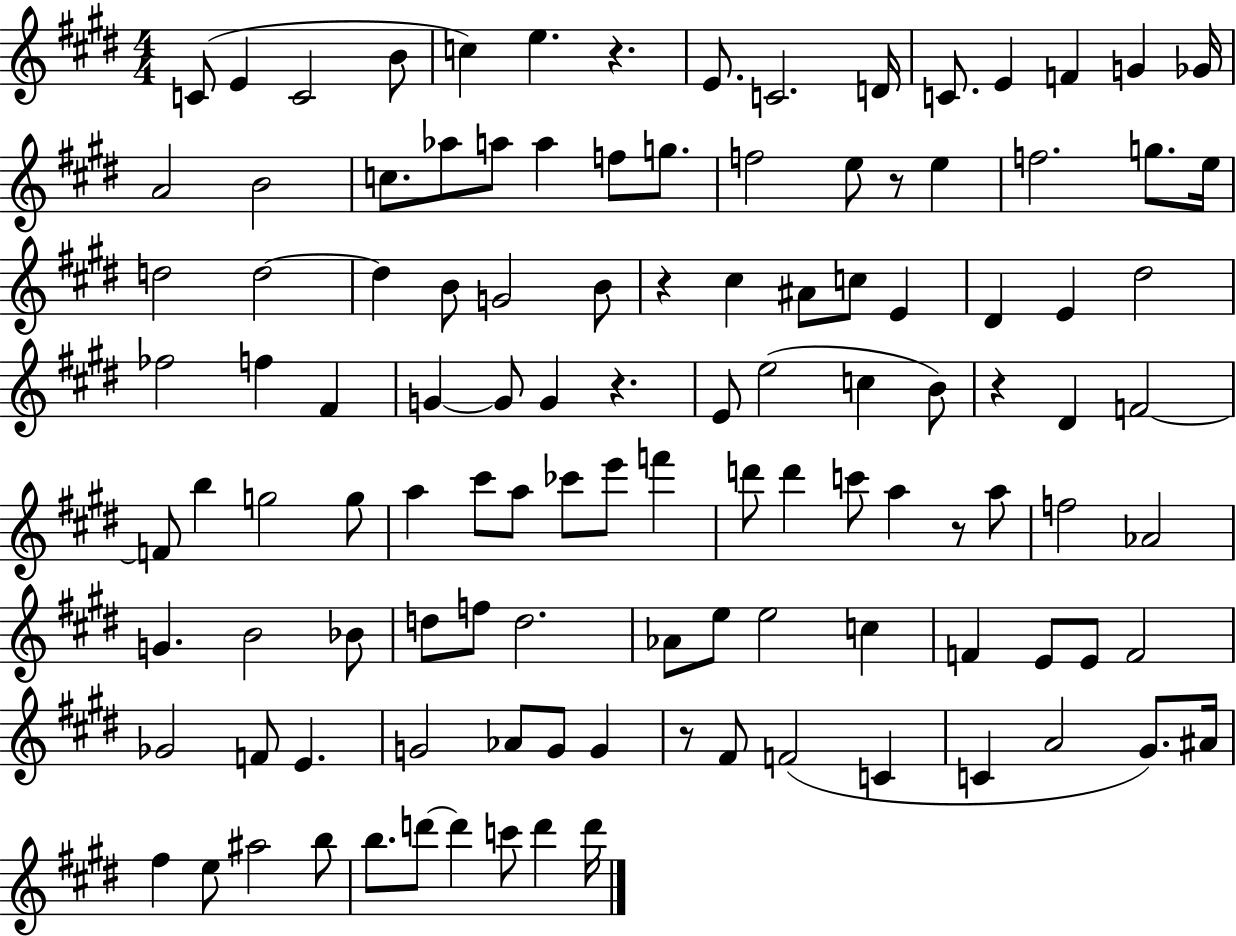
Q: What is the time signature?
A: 4/4